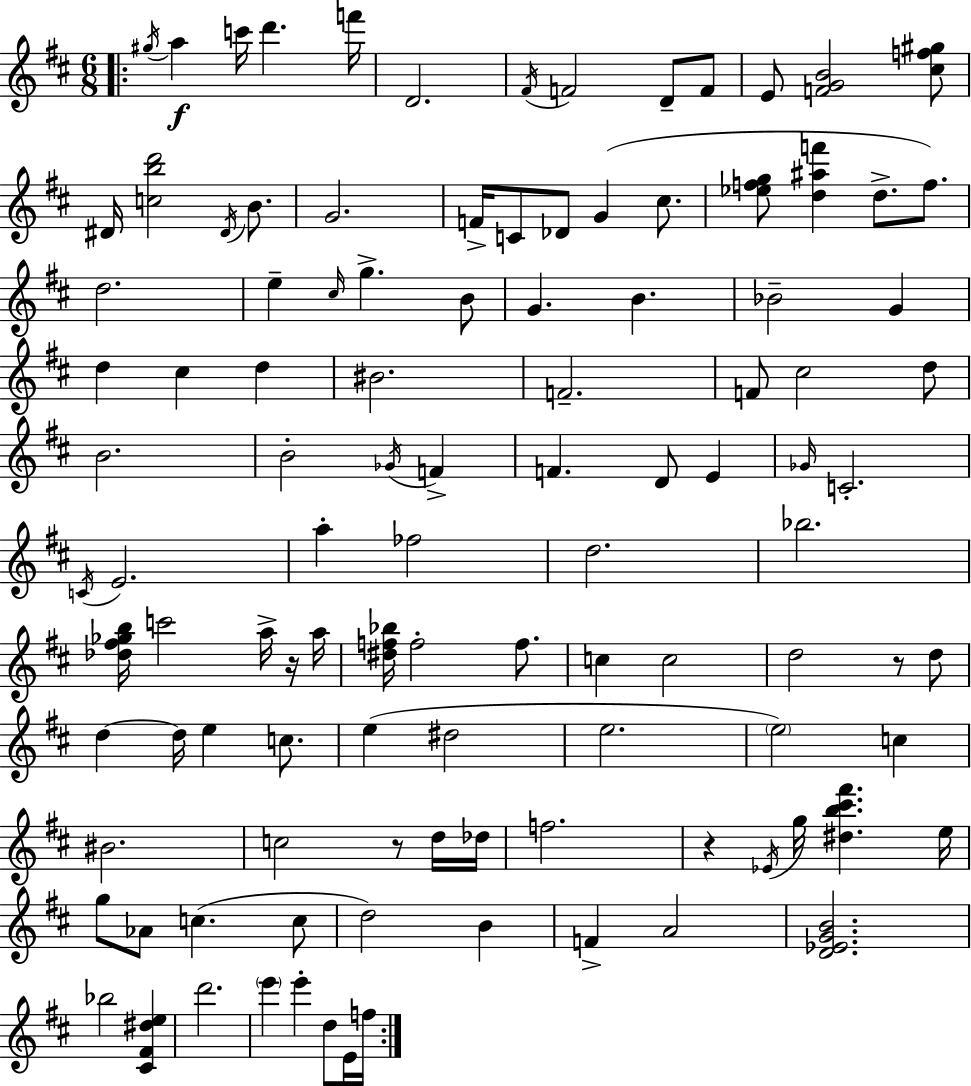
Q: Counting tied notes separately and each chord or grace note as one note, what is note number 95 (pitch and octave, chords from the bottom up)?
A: F4